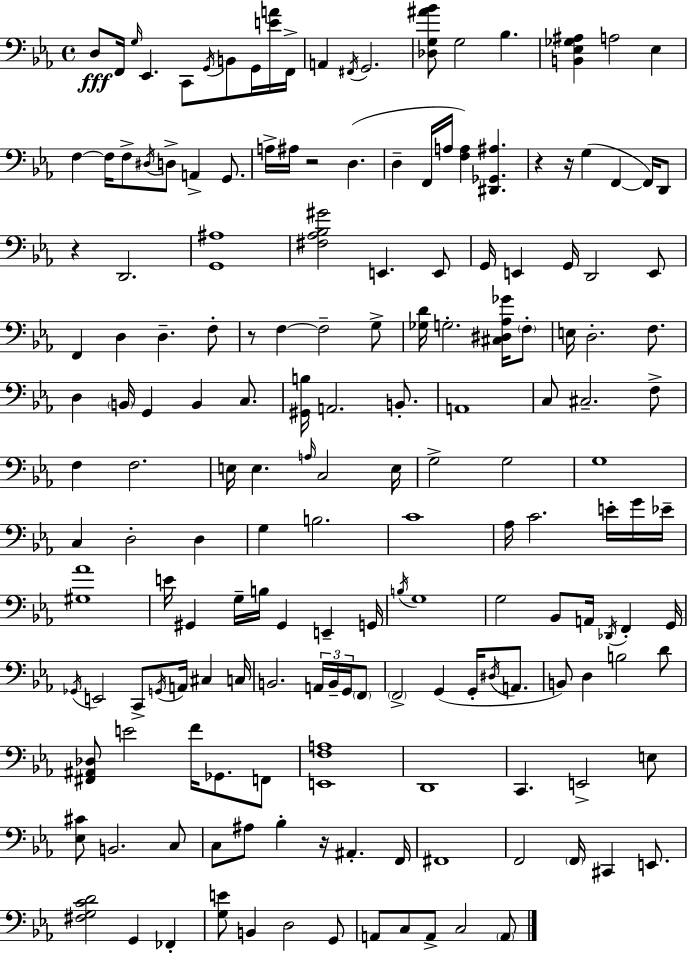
X:1
T:
M:C
L:1/8
K:Eb clef=bass
!fff!D, F,,/2 {G,/2} E,,3 C,, {/G,,/2} =B,, G,,/2 [=E=A]/2 !accent!F,,/2 | =A,,2 {/^F,,/2} G,,6 | [_D,G,^AB] G,4 B,3 | [=B,,E,_G,^A,]2 =A,4 E,2 |
F,2- F,/2 !accent!F, {/^D,/2} !accent!=D, !accent!=A,,2 G,,3/2 | !accent!=A,/2 ^A,/2 z4 (D,3 | !tenuto!D,2 F,,/2 =A,/2 [F,=A,]2) [^D,,_G,,^A,]3 | z2 z/2 (G,2 F,,2- F,,/2) D,, |
z2 D,,6 | [G,,^A,]8 | [^F,A,B,^G]4 =E,,3 =E,, | G,,/2 =E,,2 G,,/2 D,,4 =E,, |
F,,2 D,2 !tenuto!D,3 .F, | z F,2- !tenuto!F,4 !accent!G, | [_G,D]/2 .=G,6 [^C,^D,A,_G]/2 .F, | =E,/2 .D,6 F,3/2 |
D,2 =B,,/2 G,,2 =B,,2 C,3/2 | [^G,,=B,]/2 =A,,6 .=B,,3/2 | =A,,8 | C, !tenuto!^C,6 !accent!F, |
F,2 F,6 | =E,/2 =E,3 {=A,/2} C,4 =E,/2 | !accent!G,4 G,4 | G,8 |
C,2 .D,4 D,2 | G,2 =B,6 | C8 | A,/2 C6 .=E/2 G/2 !tenuto!_E/2 |
[^G,A]8 | =E/2 ^G,,2 !tenuto!=G,/2 =B,/2 ^G,,2 !tenuto!=E,,2 =G,,/2 | {/=B,/2} G,8 | G,4 B,, =A,,/2 {/_D,,/2} .F,,2 G,,/2 |
{/_G,,/2} =E,,4 !accent!C,, {/=G,,/2} =A,,/2 ^C,2 =C,/2 | =B,,6 (3=A,,/2 !tenuto!=B,,/2 G,,/2 F,, | !accent!F,,4 (G,,2 .G,,/2 {/^D,/2} =A,,3/2 | =B,,) D,2 =B,4 D |
[^F,,^A,,_D,] =E4 =F/2 _G,,3/2 =F,, | [=E,,F,=A,]8 | D,,8 | C,,3 !accent!=E,,4 =E, |
[E,^C] =B,,6 =C, | C, ^A, .B,2 z/2 .^A,,3 F,,/2 | ^F,,8 | F,,4 F,,/2 ^C,,2 =E,,3/2 |
[^F,G,CD]4 G,,2 ._F,,2 | [G,=E] =B,,2 D,4 G,, | =A,, C, !accent!=A,, C,4 =A,, |]